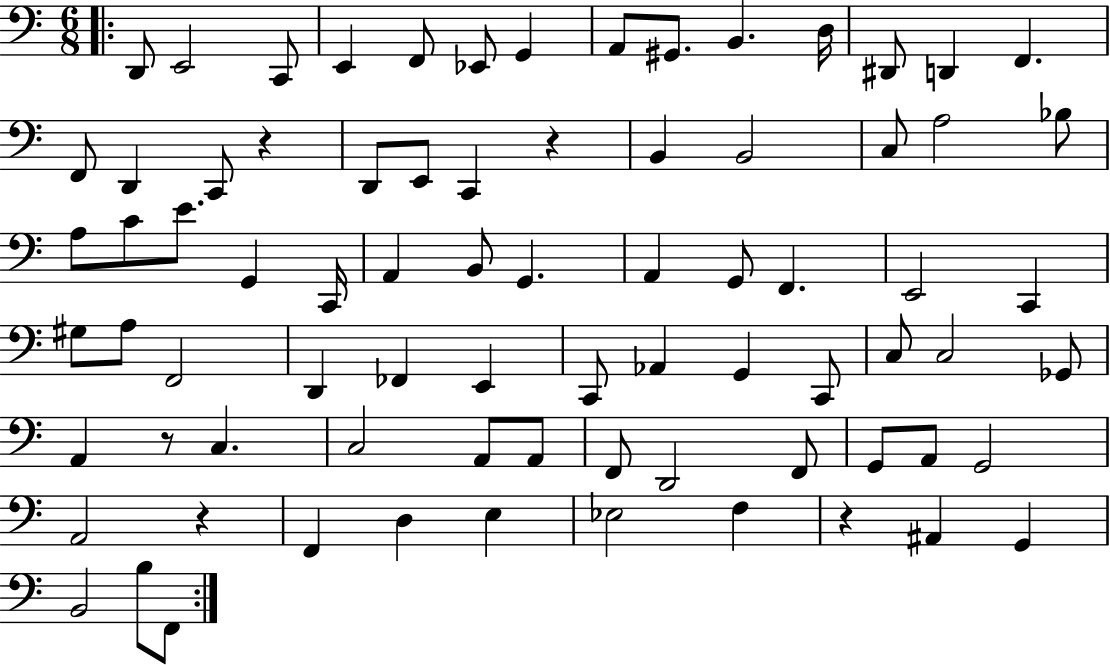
D2/e E2/h C2/e E2/q F2/e Eb2/e G2/q A2/e G#2/e. B2/q. D3/s D#2/e D2/q F2/q. F2/e D2/q C2/e R/q D2/e E2/e C2/q R/q B2/q B2/h C3/e A3/h Bb3/e A3/e C4/e E4/e. G2/q C2/s A2/q B2/e G2/q. A2/q G2/e F2/q. E2/h C2/q G#3/e A3/e F2/h D2/q Fb2/q E2/q C2/e Ab2/q G2/q C2/e C3/e C3/h Gb2/e A2/q R/e C3/q. C3/h A2/e A2/e F2/e D2/h F2/e G2/e A2/e G2/h A2/h R/q F2/q D3/q E3/q Eb3/h F3/q R/q A#2/q G2/q B2/h B3/e F2/e